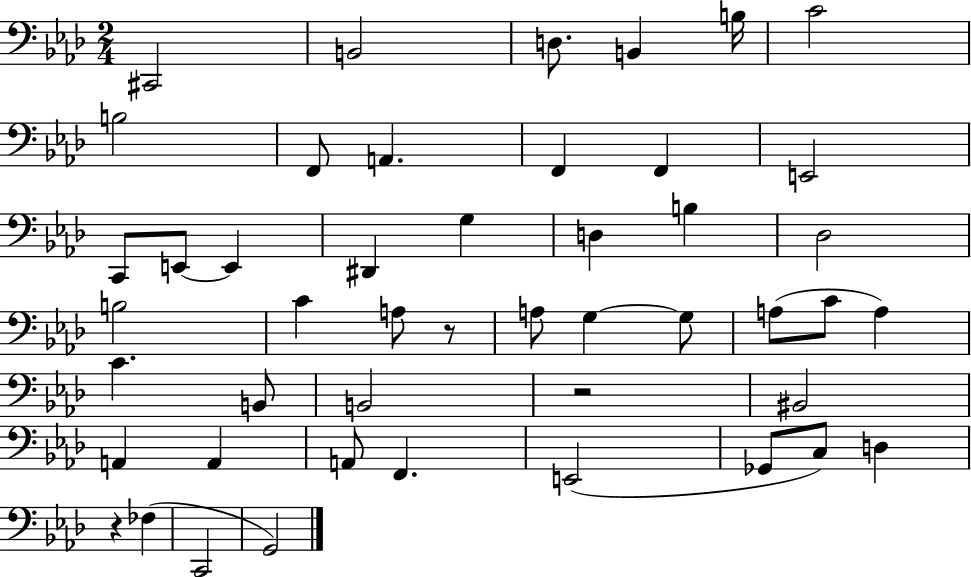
{
  \clef bass
  \numericTimeSignature
  \time 2/4
  \key aes \major
  cis,2 | b,2 | d8. b,4 b16 | c'2 | \break b2 | f,8 a,4. | f,4 f,4 | e,2 | \break c,8 e,8~ e,4 | dis,4 g4 | d4 b4 | des2 | \break b2 | c'4 a8 r8 | a8 g4~ g8 | a8( c'8 a4) | \break c'4. b,8 | b,2 | r2 | bis,2 | \break a,4 a,4 | a,8 f,4. | e,2( | ges,8 c8) d4 | \break r4 fes4( | c,2 | g,2) | \bar "|."
}